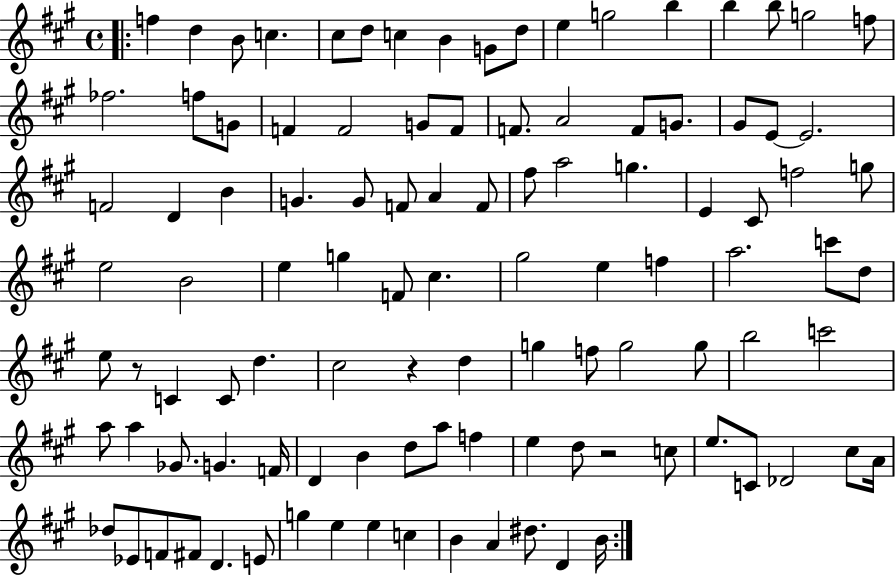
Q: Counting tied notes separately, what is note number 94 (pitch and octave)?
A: E4